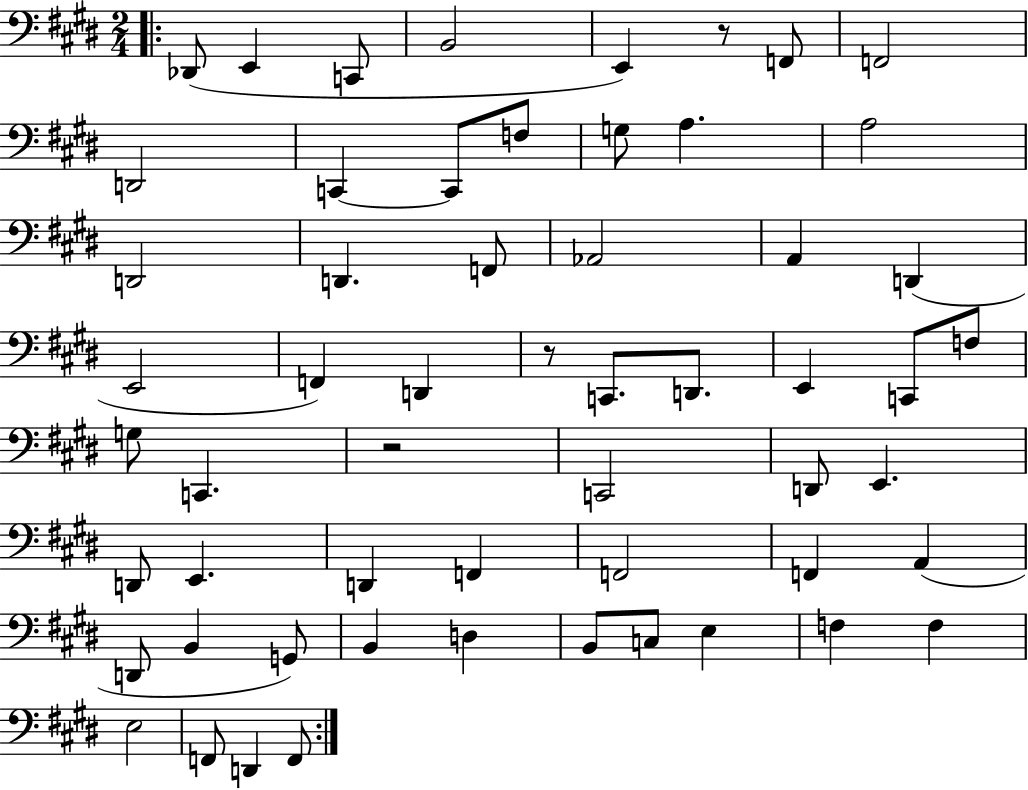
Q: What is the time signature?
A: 2/4